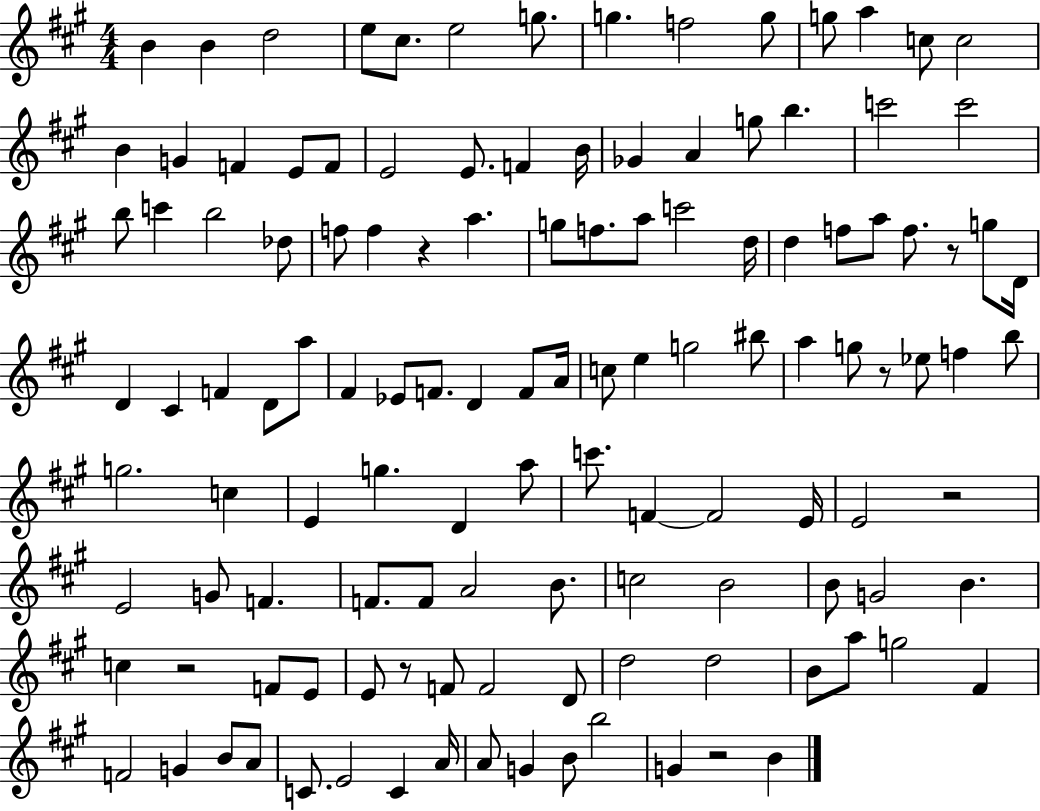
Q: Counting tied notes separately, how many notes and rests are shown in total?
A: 124